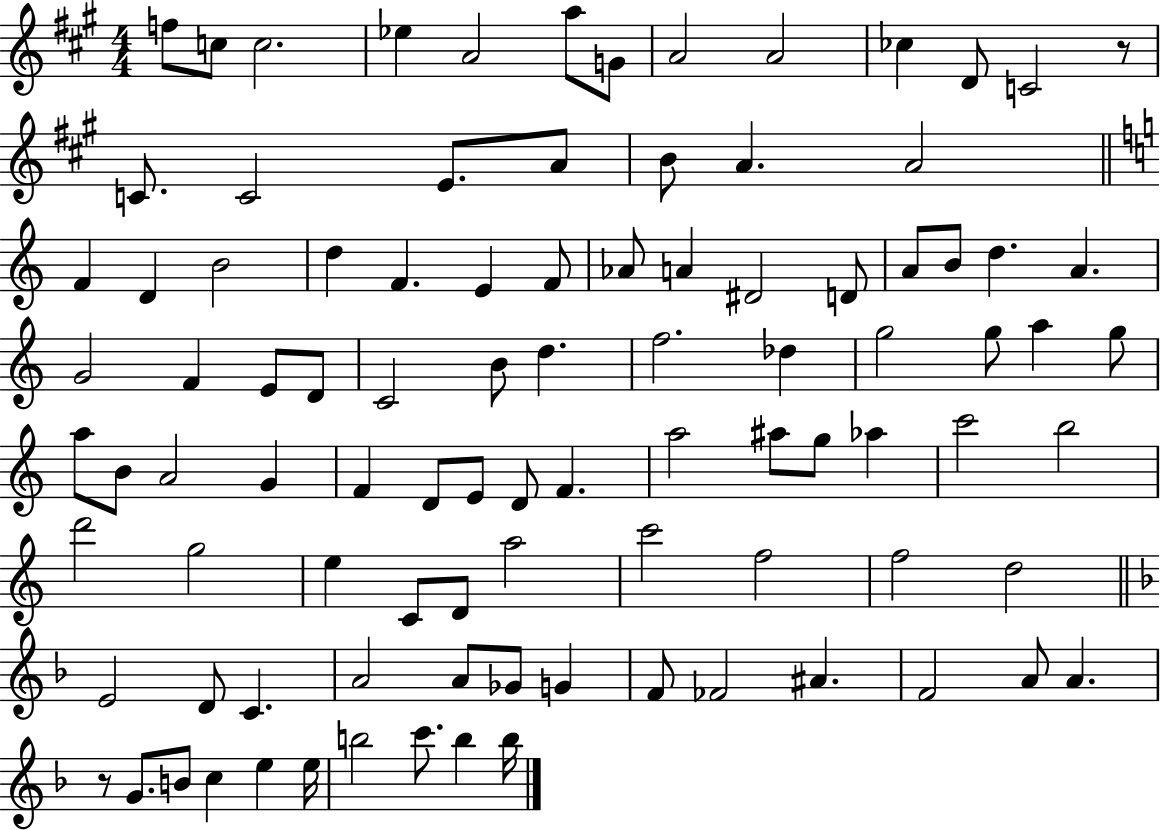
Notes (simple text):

F5/e C5/e C5/h. Eb5/q A4/h A5/e G4/e A4/h A4/h Cb5/q D4/e C4/h R/e C4/e. C4/h E4/e. A4/e B4/e A4/q. A4/h F4/q D4/q B4/h D5/q F4/q. E4/q F4/e Ab4/e A4/q D#4/h D4/e A4/e B4/e D5/q. A4/q. G4/h F4/q E4/e D4/e C4/h B4/e D5/q. F5/h. Db5/q G5/h G5/e A5/q G5/e A5/e B4/e A4/h G4/q F4/q D4/e E4/e D4/e F4/q. A5/h A#5/e G5/e Ab5/q C6/h B5/h D6/h G5/h E5/q C4/e D4/e A5/h C6/h F5/h F5/h D5/h E4/h D4/e C4/q. A4/h A4/e Gb4/e G4/q F4/e Fb4/h A#4/q. F4/h A4/e A4/q. R/e G4/e. B4/e C5/q E5/q E5/s B5/h C6/e. B5/q B5/s